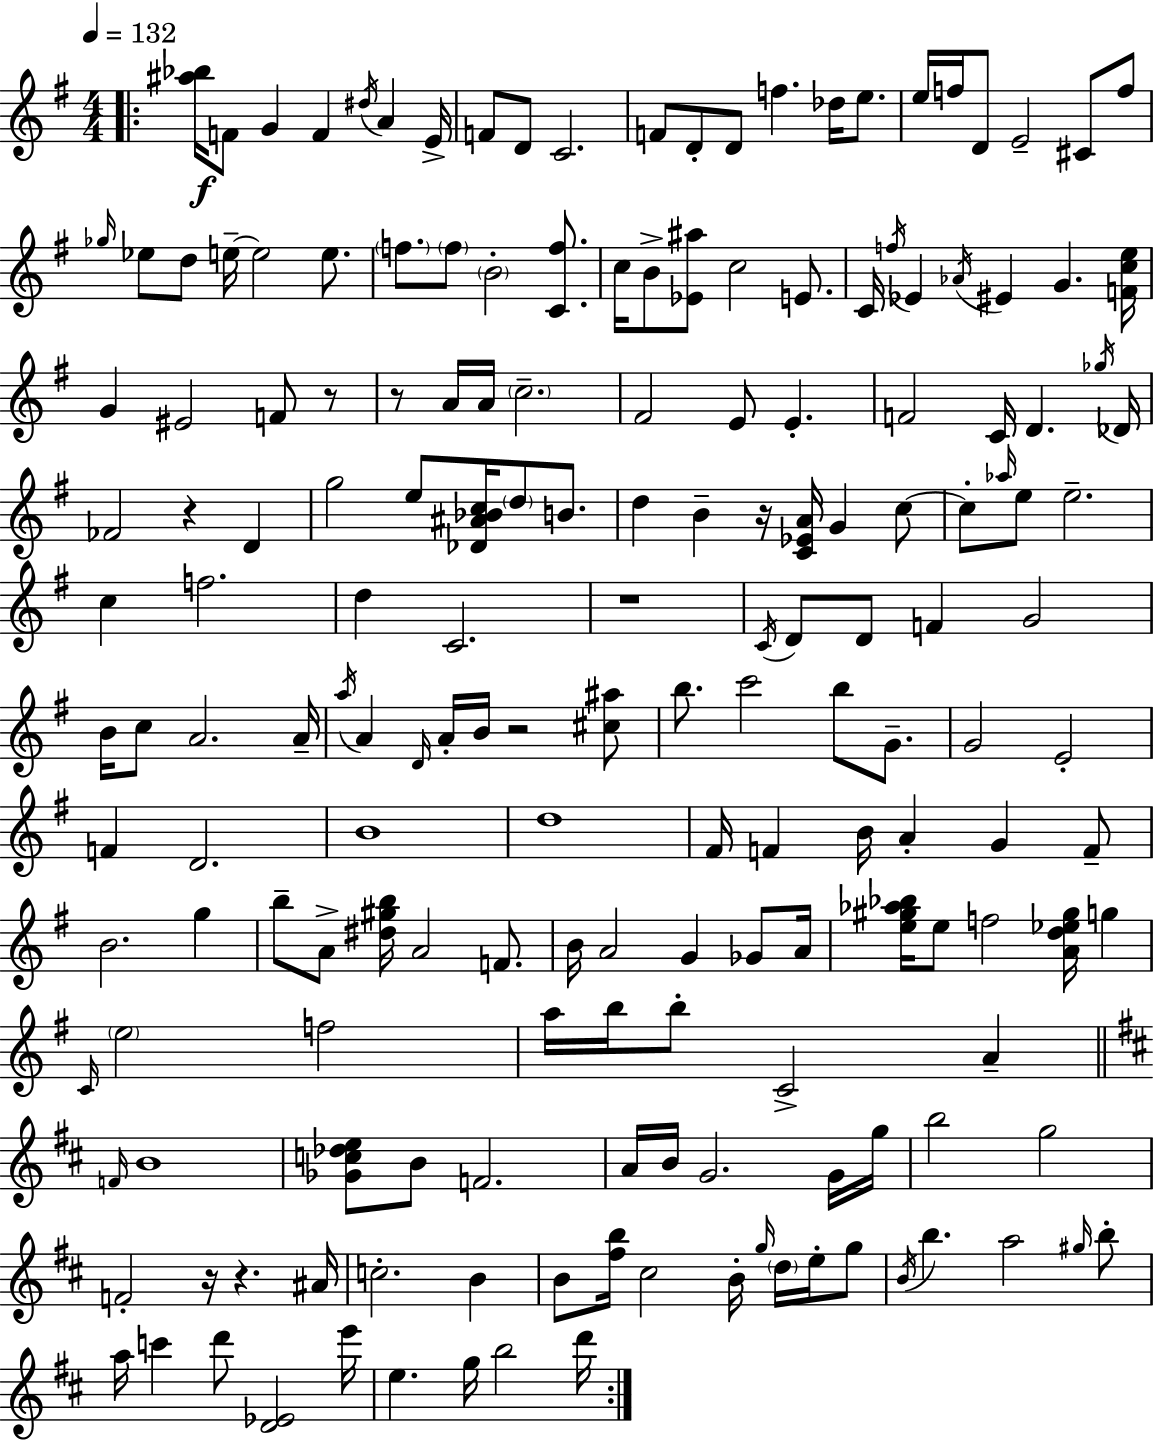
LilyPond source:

{
  \clef treble
  \numericTimeSignature
  \time 4/4
  \key e \minor
  \tempo 4 = 132
  \repeat volta 2 { \bar ".|:" <ais'' bes''>16\f f'8 g'4 f'4 \acciaccatura { dis''16 } a'4 e'16-> | f'8 d'8 c'2. | f'8 d'8-. d'8 f''4. des''16 e''8. | e''16 f''16 d'8 e'2-- cis'8 f''8 | \break \grace { ges''16 } ees''8 d''8 e''16--~ e''2 e''8. | \parenthesize f''8. \parenthesize f''8 \parenthesize b'2-. <c' f''>8. | c''16 b'8-> <ees' ais''>8 c''2 e'8. | c'16 \acciaccatura { f''16 } ees'4 \acciaccatura { aes'16 } eis'4 g'4. <f' c'' e''>16 | \break g'4 eis'2 f'8 r8 | r8 a'16 a'16 \parenthesize c''2.-- | fis'2 e'8 e'4.-. | f'2 c'16 d'4. \acciaccatura { ges''16 } des'16 | \break fes'2 r4 d'4 | g''2 e''8 <des' ais' bes' c''>16 \parenthesize d''8 b'8. | d''4 b'4-- r16 <c' ees' a'>16 g'4 c''8~ | c''8-. \grace { aes''16 } e''8 e''2.-- | \break c''4 f''2. | d''4 c'2. | r1 | \acciaccatura { c'16 } d'8 d'8 f'4 g'2 | \break b'16 c''8 a'2. a'16-- | \acciaccatura { a''16 } a'4 \grace { d'16 } a'16-. b'16 r2 <cis'' ais''>8 | b''8. c'''2 b''8 g'8.-- | g'2 e'2-. | \break f'4 d'2. | b'1 | d''1 | fis'16 f'4 b'16 a'4-. g'4 f'8-- | \break b'2. g''4 | b''8-- a'8-> <dis'' gis'' b''>16 a'2 f'8. | b'16 a'2 g'4 ges'8 a'16 | <e'' gis'' aes'' bes''>16 e''8 f''2 <a' d'' ees'' gis''>16 g''4 | \break \grace { c'16 } \parenthesize e''2 f''2 | a''16 b''16 b''8-. c'2-> a'4-- | \bar "||" \break \key b \minor \grace { f'16 } b'1 | <ges' c'' des'' e''>8 b'8 f'2. | a'16 b'16 g'2. g'16 g''16 | b''2 g''2 | \break f'2-. r16 r4. ais'16 | c''2.-. b'4 | b'8 <fis'' b''>16 cis''2 b'16-. \grace { g''16 } \parenthesize d''16 e''16-. g''8 | \acciaccatura { b'16 } b''4. a''2 \grace { gis''16 } b''8-. | \break a''16 c'''4 d'''8 <d' ees'>2 e'''16 | e''4. g''16 b''2 d'''16 | }
}